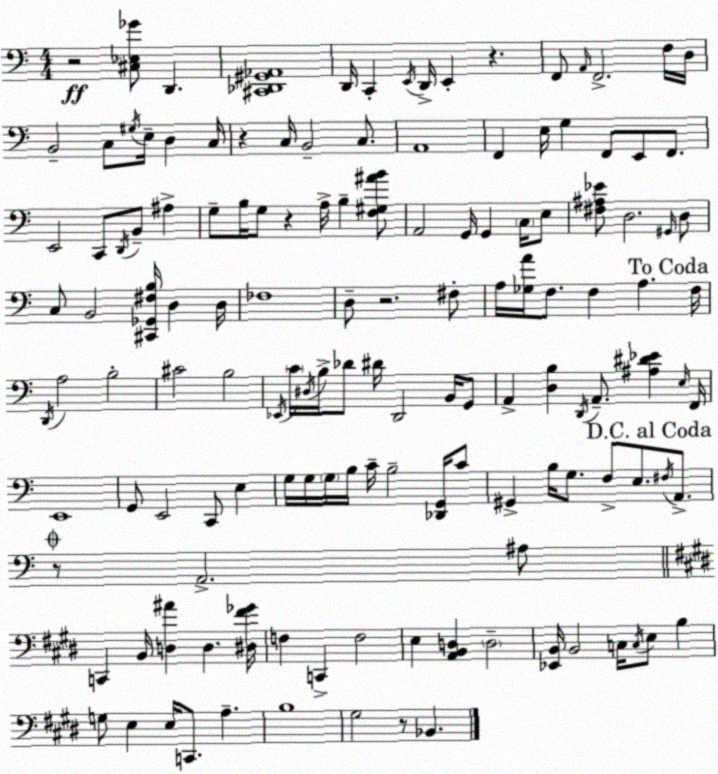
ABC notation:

X:1
T:
M:4/4
L:1/8
K:Am clef=bass
!ff!z4 [^C,_E,_G] D,,3 | [^C,,_D,,^G,,_A,,]8 | D,,/2 .C,,2 {/E,,/2} !accent!D,,/2 .E,,2 z3 | F,, {A,,/2} !accent!F,,6 F,/2 D,/2 |
!tenuto!B,,4 C, {/^G,/2} !tenuto!E,/2 D,2 C,/2 | z2 C,/2 !tenuto!B,,4 C,3/2 | A,,8 | F,,2 E,/2 G,2 F,, E,, F,,3/2 |
E,,4 C,, {/D,,/2} !tenuto!B,, !accent!^A,2 | !tenuto!G, B,/2 G, z2 !accent!A,/2 !tenuto!B,2 [F,^G,^AB] | A,,4 G,,/2 G,,2 C,/2 E, | [^F,^A,_E] D,6 {^G,,/2} D, |
C, B,,4 [^C,,_G,,^F,B,]/2 D,2 D,/2 | _F,8 | !tenuto!D, z6 .^F, | A,/2 [_G,A]/2 F,3/2 F,2 A,3 F,/2 "^To Coda"|
{/D,,/2} A,4 .B,4 | ^C4 B,4 | {/_E,,/2} C/2 {/^D,/2} !accent!B,/2 _D ^D/2 =D,,4 B,,/2 G,, | !accent!A,,2 [D,B,]2 {/D,,/2} !tenuto!A,,3/2 [^A,^D_E]2 {=E,/2} F,,/2 |
E,,8 | G,, E,,4 C,, E,2 | G,/2 G,/2 G,/2 B,/2 !tenuto!C/2 !tenuto!B,4 [_D,,G,,]/2 C | !accent!^G,,2 B,/2 =G,3/2 !accent!F, E,3/2 {/^F,/2} !accent!A,,3/2 "^D.C. al Coda"|
!coda!z !accent!A,,6 ^A, ||
K:E clef=bass
=C,,2 B,,/2 [=D,^A]2 =D,3 [^D,F_G]/2 | =F,2 !accent!=C,,2 =F,4 | E,2 [A,,B,,=D,]2 !tenuto!=D,4 | [_E,,B,,]/2 B,,4 =C,/2 {/=C,/2} =E, B,2 |
=G, E,2 E,/2 =C,,3/2 !tenuto!A,3 | B,8 | G,4 z _B,,3 |]